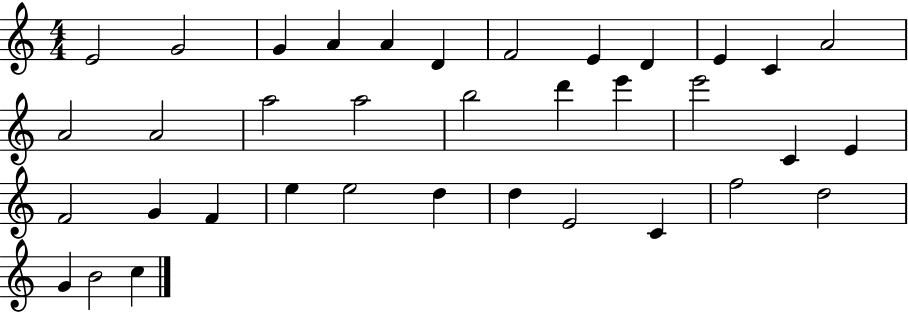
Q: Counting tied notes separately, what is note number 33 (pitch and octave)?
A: D5